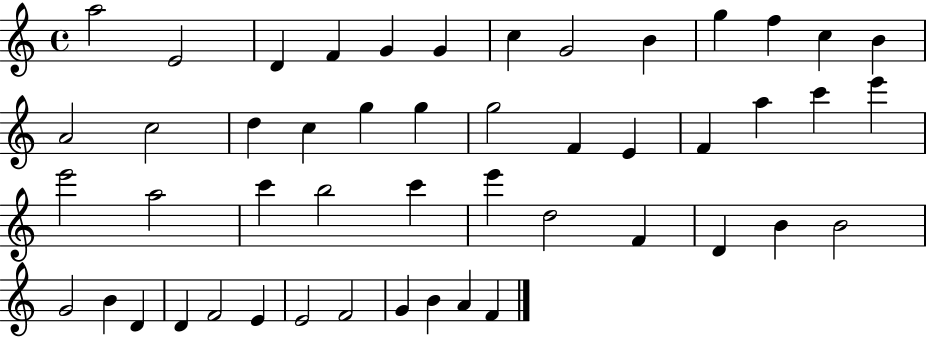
X:1
T:
M:C
L:1/8
K:C
a4 E4 | D2 F2 G2 G2 | c2 G4 B2 | g2 f2 c2 B2 |
A4 c4 | d2 c2 g2 g2 | g4 F2 E2 | F2 a2 c'2 e'2 |
e'4 a4 | c'2 b4 c'2 | e'2 d4 F2 | D2 B2 B4 |
G4 B2 D2 | D2 F4 E2 | E4 F4 | G2 B2 A2 F2 |]